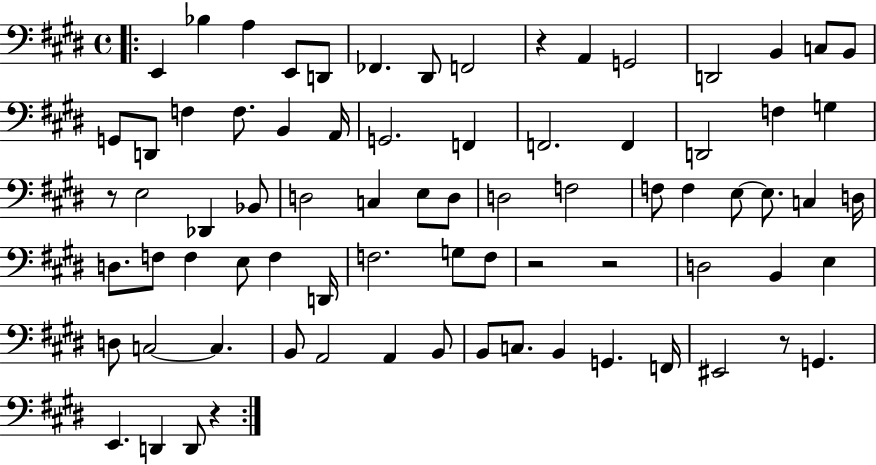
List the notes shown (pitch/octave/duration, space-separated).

E2/q Bb3/q A3/q E2/e D2/e Fb2/q. D#2/e F2/h R/q A2/q G2/h D2/h B2/q C3/e B2/e G2/e D2/e F3/q F3/e. B2/q A2/s G2/h. F2/q F2/h. F2/q D2/h F3/q G3/q R/e E3/h Db2/q Bb2/e D3/h C3/q E3/e D3/e D3/h F3/h F3/e F3/q E3/e E3/e. C3/q D3/s D3/e. F3/e F3/q E3/e F3/q D2/s F3/h. G3/e F3/e R/h R/h D3/h B2/q E3/q D3/e C3/h C3/q. B2/e A2/h A2/q B2/e B2/e C3/e. B2/q G2/q. F2/s E#2/h R/e G2/q. E2/q. D2/q D2/e R/q